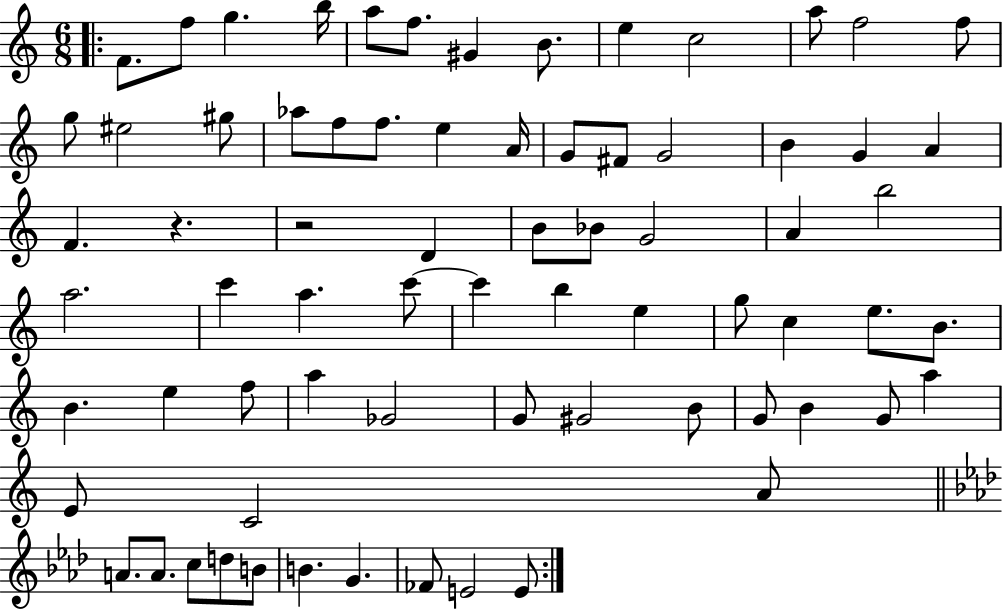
X:1
T:
M:6/8
L:1/8
K:C
|: F3/2 f g3 b/2 | a f3/2 ^G2 B3/2 | e2 c4 | a f4 f |
g ^e4 ^g | _a f f3/2 e2 =A/2 | G ^F G4 | B2 G2 A2 |
F3 z3 | z4 D2 | B _B G4 | A2 b4 |
a6 | c'2 a3 c'- | c'2 b2 e2 | g c2 e3/2 B3/2 |
B3 e2 f | a2 _G4 | G ^G4 B | G B2 G a2 |
E C4 A ||
K:Fm
=A3/2 =A3/2 c =d =B | =B3 G3 | _F =E4 =E :|